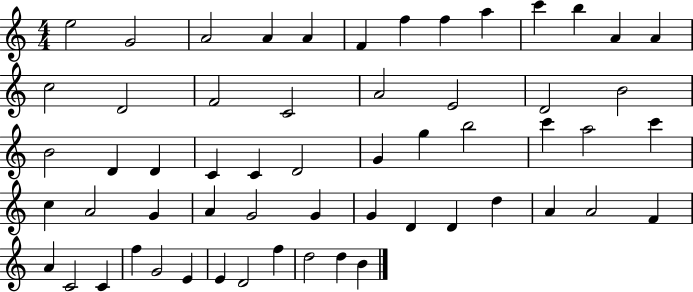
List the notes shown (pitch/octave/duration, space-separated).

E5/h G4/h A4/h A4/q A4/q F4/q F5/q F5/q A5/q C6/q B5/q A4/q A4/q C5/h D4/h F4/h C4/h A4/h E4/h D4/h B4/h B4/h D4/q D4/q C4/q C4/q D4/h G4/q G5/q B5/h C6/q A5/h C6/q C5/q A4/h G4/q A4/q G4/h G4/q G4/q D4/q D4/q D5/q A4/q A4/h F4/q A4/q C4/h C4/q F5/q G4/h E4/q E4/q D4/h F5/q D5/h D5/q B4/q